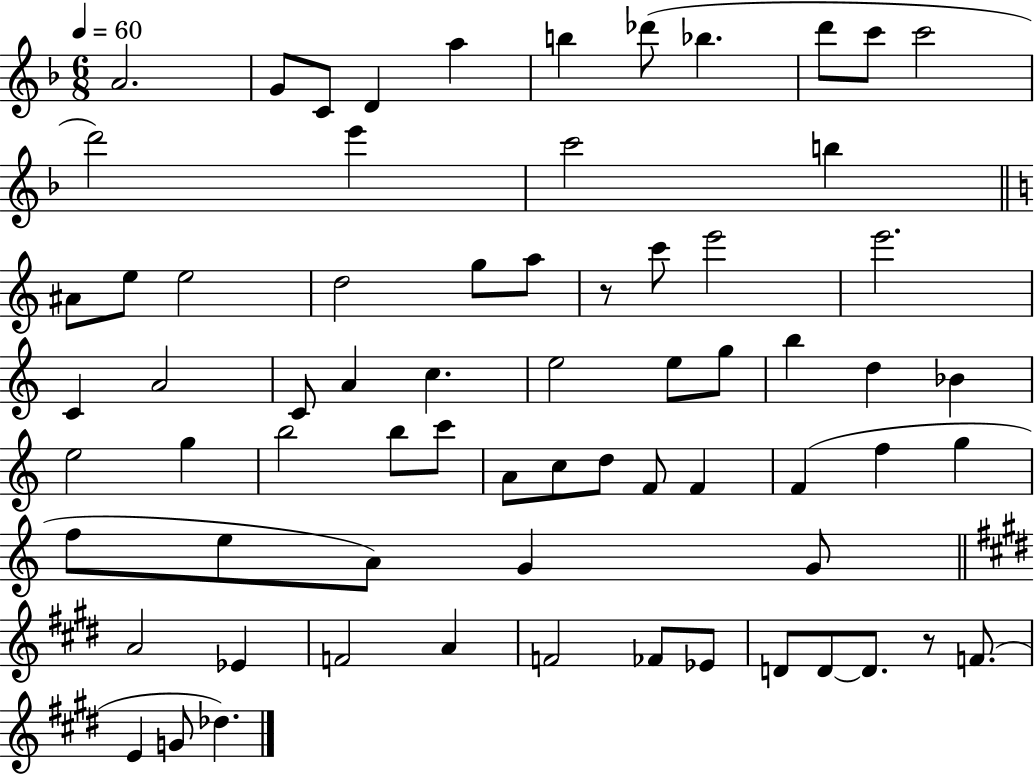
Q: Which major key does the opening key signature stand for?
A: F major